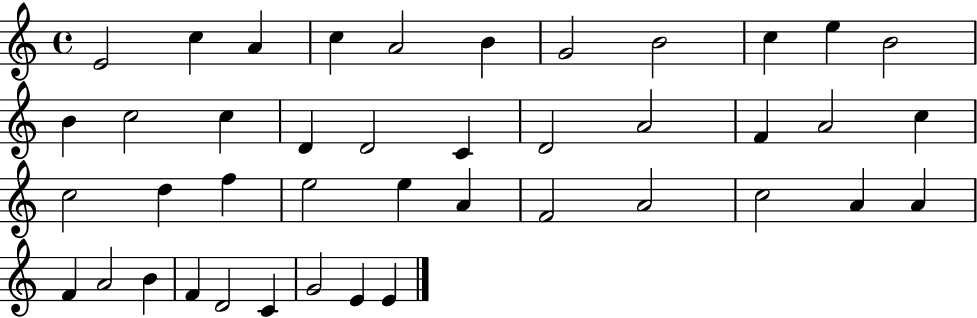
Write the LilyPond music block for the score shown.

{
  \clef treble
  \time 4/4
  \defaultTimeSignature
  \key c \major
  e'2 c''4 a'4 | c''4 a'2 b'4 | g'2 b'2 | c''4 e''4 b'2 | \break b'4 c''2 c''4 | d'4 d'2 c'4 | d'2 a'2 | f'4 a'2 c''4 | \break c''2 d''4 f''4 | e''2 e''4 a'4 | f'2 a'2 | c''2 a'4 a'4 | \break f'4 a'2 b'4 | f'4 d'2 c'4 | g'2 e'4 e'4 | \bar "|."
}